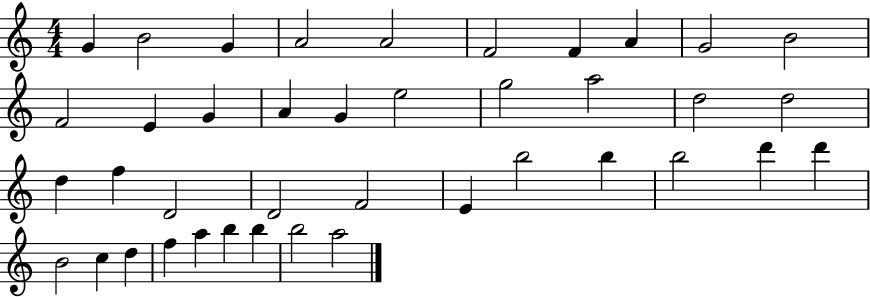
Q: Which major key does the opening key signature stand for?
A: C major